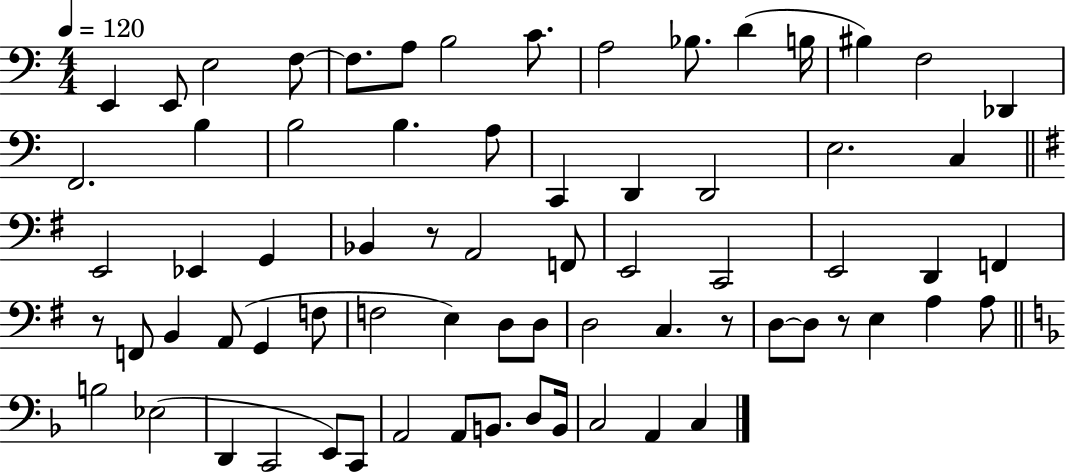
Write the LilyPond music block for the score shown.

{
  \clef bass
  \numericTimeSignature
  \time 4/4
  \key c \major
  \tempo 4 = 120
  e,4 e,8 e2 f8~ | f8. a8 b2 c'8. | a2 bes8. d'4( b16 | bis4) f2 des,4 | \break f,2. b4 | b2 b4. a8 | c,4 d,4 d,2 | e2. c4 | \break \bar "||" \break \key g \major e,2 ees,4 g,4 | bes,4 r8 a,2 f,8 | e,2 c,2 | e,2 d,4 f,4 | \break r8 f,8 b,4 a,8( g,4 f8 | f2 e4) d8 d8 | d2 c4. r8 | d8~ d8 r8 e4 a4 a8 | \break \bar "||" \break \key d \minor b2 ees2( | d,4 c,2 e,8) c,8 | a,2 a,8 b,8. d8 b,16 | c2 a,4 c4 | \break \bar "|."
}